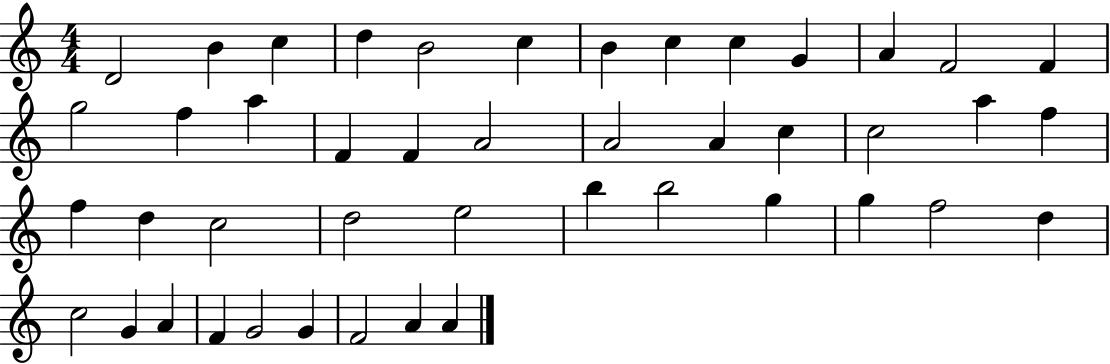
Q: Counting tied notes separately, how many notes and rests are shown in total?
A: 45